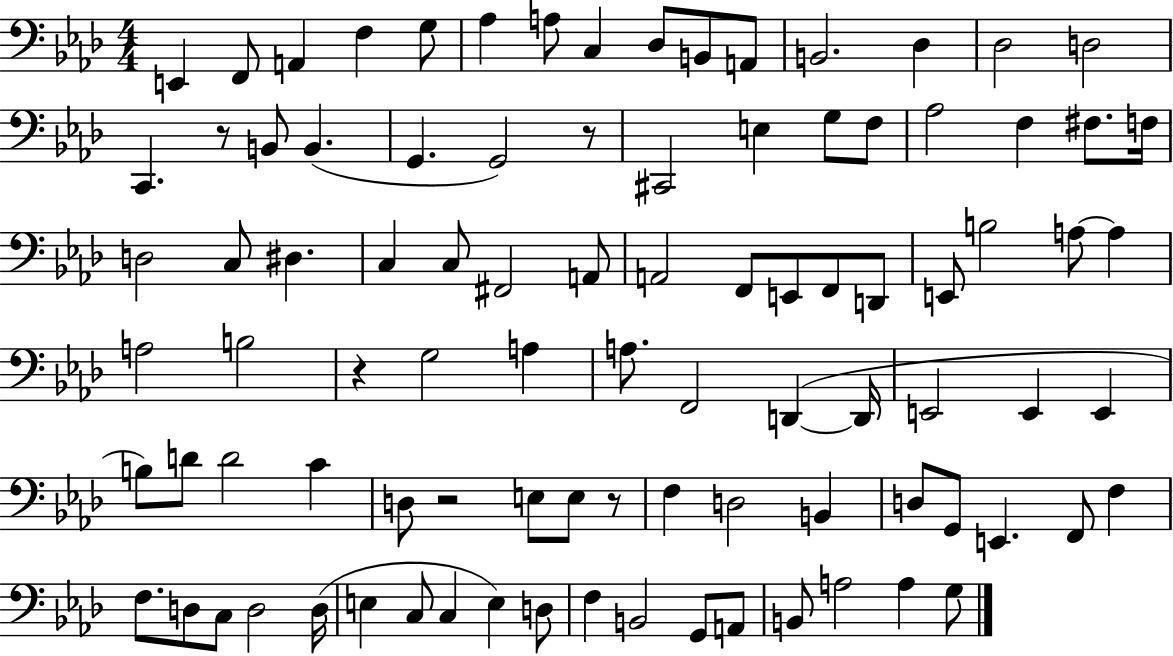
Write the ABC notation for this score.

X:1
T:
M:4/4
L:1/8
K:Ab clef=bass
=E,,2 F,, =A,,2 F,2 G, | A,2 =A, C,2 D, =B,, =A,, | =B,,6 D,2 | D,4 =D,4 |
C,,3 z =B,, (=B,,3 | G,,3 G,,4) z | ^C,,4 =E,2 G, F, | A,4 F,2 ^F,3/2 =F,/2 |
=D,4 C, ^D,3 | C,2 C, ^F,,4 =A,, | =A,,4 F,, =E,, F,, =D,, | =E,, =B,4 =A,- =A,2 |
=A,4 =B,4 | z2 G,4 =A,2 | =A,3/2 F,,4 (=D,,2- =D,,/2 | =E,,4 =E,,2 =E,,2 |
=B,) =D =D4 C2 | =D, z4 =E, =E, z | F,2 =D,4 =B,,2 | =D, G,, =E,,3 F,, F,2 |
F,3/2 =D, C, =D,4 (=D,/2 | =E,2 C, C,2 =E,2) =D, | F,2 =B,,4 G,, =A,, | =B,, =A,4 =A,2 G, |]